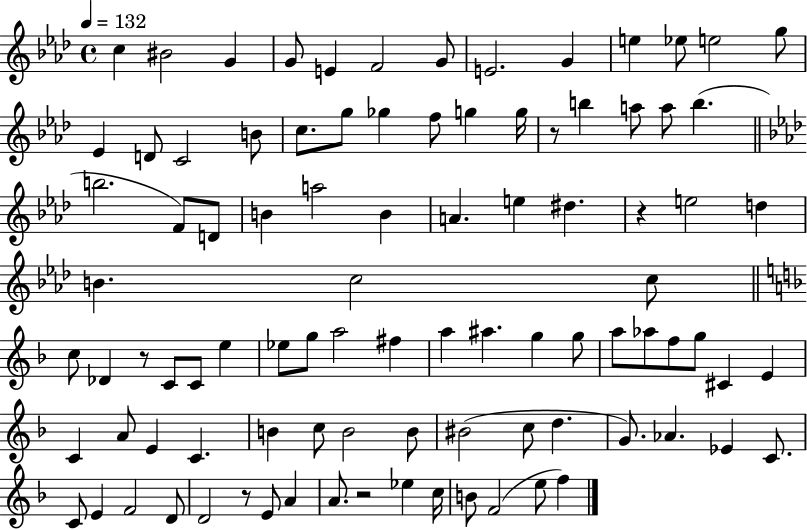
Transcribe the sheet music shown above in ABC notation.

X:1
T:
M:C
L:1/8
Q:1/4=132
K:Ab
c2 ^B4 G2 | G =E2 F4 G | =E6 G2 | =e2 _e =e4 g |
E2 =D C4 =B | c3/2 g _g2 f =g2 =g/2 | z =b2 =a =a (=b3 ||
K:Fm
=b6 F) =D | =B2 =a4 =B2 | =A3 =e2 ^d3 | z2 =e4 =d2 |
=B3 c4 c ||
K:F
c _D2 z C C e2 | _e g a4 ^f2 | a2 ^a3 g2 g | a _a f g ^C2 E2 |
C2 A E2 C3 | =B2 c =B4 =B | (^B4 c d3 | G3/2) _A3 _E2 C3/2 |
C E2 F4 D | D4 z E A2 | A3/2 z4 _e2 c/2 | =B (F4 e f2) |]